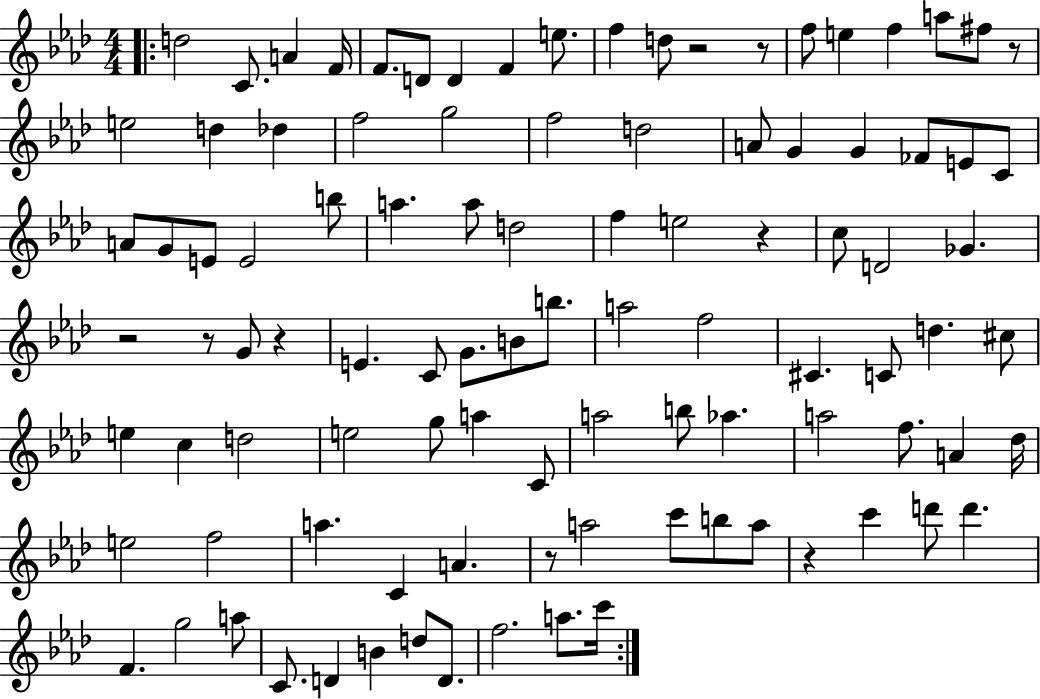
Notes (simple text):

D5/h C4/e. A4/q F4/s F4/e. D4/e D4/q F4/q E5/e. F5/q D5/e R/h R/e F5/e E5/q F5/q A5/e F#5/e R/e E5/h D5/q Db5/q F5/h G5/h F5/h D5/h A4/e G4/q G4/q Fb4/e E4/e C4/e A4/e G4/e E4/e E4/h B5/e A5/q. A5/e D5/h F5/q E5/h R/q C5/e D4/h Gb4/q. R/h R/e G4/e R/q E4/q. C4/e G4/e. B4/e B5/e. A5/h F5/h C#4/q. C4/e D5/q. C#5/e E5/q C5/q D5/h E5/h G5/e A5/q C4/e A5/h B5/e Ab5/q. A5/h F5/e. A4/q Db5/s E5/h F5/h A5/q. C4/q A4/q. R/e A5/h C6/e B5/e A5/e R/q C6/q D6/e D6/q. F4/q. G5/h A5/e C4/e. D4/q B4/q D5/e D4/e. F5/h. A5/e. C6/s